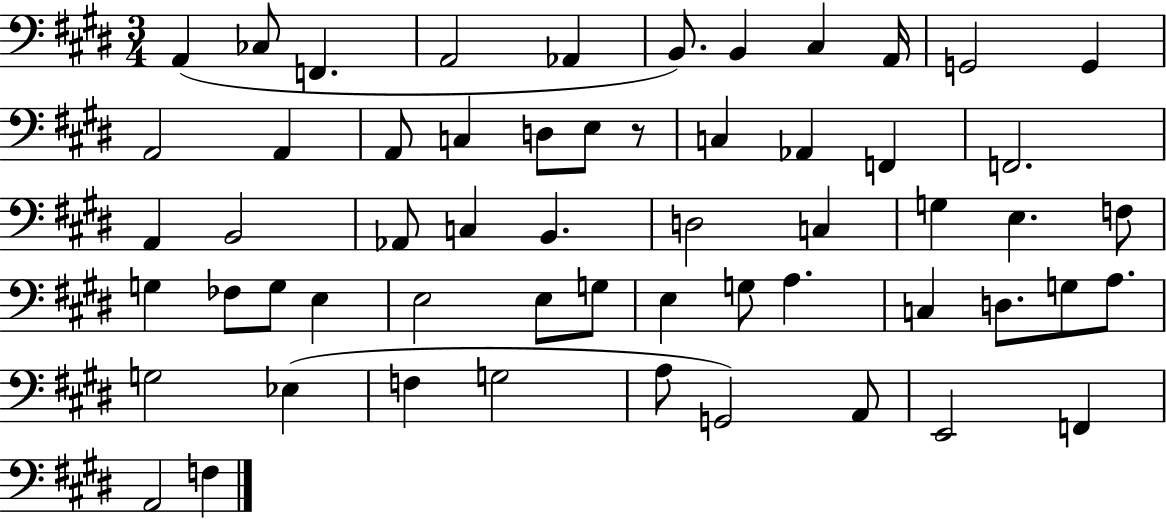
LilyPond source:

{
  \clef bass
  \numericTimeSignature
  \time 3/4
  \key e \major
  a,4( ces8 f,4. | a,2 aes,4 | b,8.) b,4 cis4 a,16 | g,2 g,4 | \break a,2 a,4 | a,8 c4 d8 e8 r8 | c4 aes,4 f,4 | f,2. | \break a,4 b,2 | aes,8 c4 b,4. | d2 c4 | g4 e4. f8 | \break g4 fes8 g8 e4 | e2 e8 g8 | e4 g8 a4. | c4 d8. g8 a8. | \break g2 ees4( | f4 g2 | a8 g,2) a,8 | e,2 f,4 | \break a,2 f4 | \bar "|."
}